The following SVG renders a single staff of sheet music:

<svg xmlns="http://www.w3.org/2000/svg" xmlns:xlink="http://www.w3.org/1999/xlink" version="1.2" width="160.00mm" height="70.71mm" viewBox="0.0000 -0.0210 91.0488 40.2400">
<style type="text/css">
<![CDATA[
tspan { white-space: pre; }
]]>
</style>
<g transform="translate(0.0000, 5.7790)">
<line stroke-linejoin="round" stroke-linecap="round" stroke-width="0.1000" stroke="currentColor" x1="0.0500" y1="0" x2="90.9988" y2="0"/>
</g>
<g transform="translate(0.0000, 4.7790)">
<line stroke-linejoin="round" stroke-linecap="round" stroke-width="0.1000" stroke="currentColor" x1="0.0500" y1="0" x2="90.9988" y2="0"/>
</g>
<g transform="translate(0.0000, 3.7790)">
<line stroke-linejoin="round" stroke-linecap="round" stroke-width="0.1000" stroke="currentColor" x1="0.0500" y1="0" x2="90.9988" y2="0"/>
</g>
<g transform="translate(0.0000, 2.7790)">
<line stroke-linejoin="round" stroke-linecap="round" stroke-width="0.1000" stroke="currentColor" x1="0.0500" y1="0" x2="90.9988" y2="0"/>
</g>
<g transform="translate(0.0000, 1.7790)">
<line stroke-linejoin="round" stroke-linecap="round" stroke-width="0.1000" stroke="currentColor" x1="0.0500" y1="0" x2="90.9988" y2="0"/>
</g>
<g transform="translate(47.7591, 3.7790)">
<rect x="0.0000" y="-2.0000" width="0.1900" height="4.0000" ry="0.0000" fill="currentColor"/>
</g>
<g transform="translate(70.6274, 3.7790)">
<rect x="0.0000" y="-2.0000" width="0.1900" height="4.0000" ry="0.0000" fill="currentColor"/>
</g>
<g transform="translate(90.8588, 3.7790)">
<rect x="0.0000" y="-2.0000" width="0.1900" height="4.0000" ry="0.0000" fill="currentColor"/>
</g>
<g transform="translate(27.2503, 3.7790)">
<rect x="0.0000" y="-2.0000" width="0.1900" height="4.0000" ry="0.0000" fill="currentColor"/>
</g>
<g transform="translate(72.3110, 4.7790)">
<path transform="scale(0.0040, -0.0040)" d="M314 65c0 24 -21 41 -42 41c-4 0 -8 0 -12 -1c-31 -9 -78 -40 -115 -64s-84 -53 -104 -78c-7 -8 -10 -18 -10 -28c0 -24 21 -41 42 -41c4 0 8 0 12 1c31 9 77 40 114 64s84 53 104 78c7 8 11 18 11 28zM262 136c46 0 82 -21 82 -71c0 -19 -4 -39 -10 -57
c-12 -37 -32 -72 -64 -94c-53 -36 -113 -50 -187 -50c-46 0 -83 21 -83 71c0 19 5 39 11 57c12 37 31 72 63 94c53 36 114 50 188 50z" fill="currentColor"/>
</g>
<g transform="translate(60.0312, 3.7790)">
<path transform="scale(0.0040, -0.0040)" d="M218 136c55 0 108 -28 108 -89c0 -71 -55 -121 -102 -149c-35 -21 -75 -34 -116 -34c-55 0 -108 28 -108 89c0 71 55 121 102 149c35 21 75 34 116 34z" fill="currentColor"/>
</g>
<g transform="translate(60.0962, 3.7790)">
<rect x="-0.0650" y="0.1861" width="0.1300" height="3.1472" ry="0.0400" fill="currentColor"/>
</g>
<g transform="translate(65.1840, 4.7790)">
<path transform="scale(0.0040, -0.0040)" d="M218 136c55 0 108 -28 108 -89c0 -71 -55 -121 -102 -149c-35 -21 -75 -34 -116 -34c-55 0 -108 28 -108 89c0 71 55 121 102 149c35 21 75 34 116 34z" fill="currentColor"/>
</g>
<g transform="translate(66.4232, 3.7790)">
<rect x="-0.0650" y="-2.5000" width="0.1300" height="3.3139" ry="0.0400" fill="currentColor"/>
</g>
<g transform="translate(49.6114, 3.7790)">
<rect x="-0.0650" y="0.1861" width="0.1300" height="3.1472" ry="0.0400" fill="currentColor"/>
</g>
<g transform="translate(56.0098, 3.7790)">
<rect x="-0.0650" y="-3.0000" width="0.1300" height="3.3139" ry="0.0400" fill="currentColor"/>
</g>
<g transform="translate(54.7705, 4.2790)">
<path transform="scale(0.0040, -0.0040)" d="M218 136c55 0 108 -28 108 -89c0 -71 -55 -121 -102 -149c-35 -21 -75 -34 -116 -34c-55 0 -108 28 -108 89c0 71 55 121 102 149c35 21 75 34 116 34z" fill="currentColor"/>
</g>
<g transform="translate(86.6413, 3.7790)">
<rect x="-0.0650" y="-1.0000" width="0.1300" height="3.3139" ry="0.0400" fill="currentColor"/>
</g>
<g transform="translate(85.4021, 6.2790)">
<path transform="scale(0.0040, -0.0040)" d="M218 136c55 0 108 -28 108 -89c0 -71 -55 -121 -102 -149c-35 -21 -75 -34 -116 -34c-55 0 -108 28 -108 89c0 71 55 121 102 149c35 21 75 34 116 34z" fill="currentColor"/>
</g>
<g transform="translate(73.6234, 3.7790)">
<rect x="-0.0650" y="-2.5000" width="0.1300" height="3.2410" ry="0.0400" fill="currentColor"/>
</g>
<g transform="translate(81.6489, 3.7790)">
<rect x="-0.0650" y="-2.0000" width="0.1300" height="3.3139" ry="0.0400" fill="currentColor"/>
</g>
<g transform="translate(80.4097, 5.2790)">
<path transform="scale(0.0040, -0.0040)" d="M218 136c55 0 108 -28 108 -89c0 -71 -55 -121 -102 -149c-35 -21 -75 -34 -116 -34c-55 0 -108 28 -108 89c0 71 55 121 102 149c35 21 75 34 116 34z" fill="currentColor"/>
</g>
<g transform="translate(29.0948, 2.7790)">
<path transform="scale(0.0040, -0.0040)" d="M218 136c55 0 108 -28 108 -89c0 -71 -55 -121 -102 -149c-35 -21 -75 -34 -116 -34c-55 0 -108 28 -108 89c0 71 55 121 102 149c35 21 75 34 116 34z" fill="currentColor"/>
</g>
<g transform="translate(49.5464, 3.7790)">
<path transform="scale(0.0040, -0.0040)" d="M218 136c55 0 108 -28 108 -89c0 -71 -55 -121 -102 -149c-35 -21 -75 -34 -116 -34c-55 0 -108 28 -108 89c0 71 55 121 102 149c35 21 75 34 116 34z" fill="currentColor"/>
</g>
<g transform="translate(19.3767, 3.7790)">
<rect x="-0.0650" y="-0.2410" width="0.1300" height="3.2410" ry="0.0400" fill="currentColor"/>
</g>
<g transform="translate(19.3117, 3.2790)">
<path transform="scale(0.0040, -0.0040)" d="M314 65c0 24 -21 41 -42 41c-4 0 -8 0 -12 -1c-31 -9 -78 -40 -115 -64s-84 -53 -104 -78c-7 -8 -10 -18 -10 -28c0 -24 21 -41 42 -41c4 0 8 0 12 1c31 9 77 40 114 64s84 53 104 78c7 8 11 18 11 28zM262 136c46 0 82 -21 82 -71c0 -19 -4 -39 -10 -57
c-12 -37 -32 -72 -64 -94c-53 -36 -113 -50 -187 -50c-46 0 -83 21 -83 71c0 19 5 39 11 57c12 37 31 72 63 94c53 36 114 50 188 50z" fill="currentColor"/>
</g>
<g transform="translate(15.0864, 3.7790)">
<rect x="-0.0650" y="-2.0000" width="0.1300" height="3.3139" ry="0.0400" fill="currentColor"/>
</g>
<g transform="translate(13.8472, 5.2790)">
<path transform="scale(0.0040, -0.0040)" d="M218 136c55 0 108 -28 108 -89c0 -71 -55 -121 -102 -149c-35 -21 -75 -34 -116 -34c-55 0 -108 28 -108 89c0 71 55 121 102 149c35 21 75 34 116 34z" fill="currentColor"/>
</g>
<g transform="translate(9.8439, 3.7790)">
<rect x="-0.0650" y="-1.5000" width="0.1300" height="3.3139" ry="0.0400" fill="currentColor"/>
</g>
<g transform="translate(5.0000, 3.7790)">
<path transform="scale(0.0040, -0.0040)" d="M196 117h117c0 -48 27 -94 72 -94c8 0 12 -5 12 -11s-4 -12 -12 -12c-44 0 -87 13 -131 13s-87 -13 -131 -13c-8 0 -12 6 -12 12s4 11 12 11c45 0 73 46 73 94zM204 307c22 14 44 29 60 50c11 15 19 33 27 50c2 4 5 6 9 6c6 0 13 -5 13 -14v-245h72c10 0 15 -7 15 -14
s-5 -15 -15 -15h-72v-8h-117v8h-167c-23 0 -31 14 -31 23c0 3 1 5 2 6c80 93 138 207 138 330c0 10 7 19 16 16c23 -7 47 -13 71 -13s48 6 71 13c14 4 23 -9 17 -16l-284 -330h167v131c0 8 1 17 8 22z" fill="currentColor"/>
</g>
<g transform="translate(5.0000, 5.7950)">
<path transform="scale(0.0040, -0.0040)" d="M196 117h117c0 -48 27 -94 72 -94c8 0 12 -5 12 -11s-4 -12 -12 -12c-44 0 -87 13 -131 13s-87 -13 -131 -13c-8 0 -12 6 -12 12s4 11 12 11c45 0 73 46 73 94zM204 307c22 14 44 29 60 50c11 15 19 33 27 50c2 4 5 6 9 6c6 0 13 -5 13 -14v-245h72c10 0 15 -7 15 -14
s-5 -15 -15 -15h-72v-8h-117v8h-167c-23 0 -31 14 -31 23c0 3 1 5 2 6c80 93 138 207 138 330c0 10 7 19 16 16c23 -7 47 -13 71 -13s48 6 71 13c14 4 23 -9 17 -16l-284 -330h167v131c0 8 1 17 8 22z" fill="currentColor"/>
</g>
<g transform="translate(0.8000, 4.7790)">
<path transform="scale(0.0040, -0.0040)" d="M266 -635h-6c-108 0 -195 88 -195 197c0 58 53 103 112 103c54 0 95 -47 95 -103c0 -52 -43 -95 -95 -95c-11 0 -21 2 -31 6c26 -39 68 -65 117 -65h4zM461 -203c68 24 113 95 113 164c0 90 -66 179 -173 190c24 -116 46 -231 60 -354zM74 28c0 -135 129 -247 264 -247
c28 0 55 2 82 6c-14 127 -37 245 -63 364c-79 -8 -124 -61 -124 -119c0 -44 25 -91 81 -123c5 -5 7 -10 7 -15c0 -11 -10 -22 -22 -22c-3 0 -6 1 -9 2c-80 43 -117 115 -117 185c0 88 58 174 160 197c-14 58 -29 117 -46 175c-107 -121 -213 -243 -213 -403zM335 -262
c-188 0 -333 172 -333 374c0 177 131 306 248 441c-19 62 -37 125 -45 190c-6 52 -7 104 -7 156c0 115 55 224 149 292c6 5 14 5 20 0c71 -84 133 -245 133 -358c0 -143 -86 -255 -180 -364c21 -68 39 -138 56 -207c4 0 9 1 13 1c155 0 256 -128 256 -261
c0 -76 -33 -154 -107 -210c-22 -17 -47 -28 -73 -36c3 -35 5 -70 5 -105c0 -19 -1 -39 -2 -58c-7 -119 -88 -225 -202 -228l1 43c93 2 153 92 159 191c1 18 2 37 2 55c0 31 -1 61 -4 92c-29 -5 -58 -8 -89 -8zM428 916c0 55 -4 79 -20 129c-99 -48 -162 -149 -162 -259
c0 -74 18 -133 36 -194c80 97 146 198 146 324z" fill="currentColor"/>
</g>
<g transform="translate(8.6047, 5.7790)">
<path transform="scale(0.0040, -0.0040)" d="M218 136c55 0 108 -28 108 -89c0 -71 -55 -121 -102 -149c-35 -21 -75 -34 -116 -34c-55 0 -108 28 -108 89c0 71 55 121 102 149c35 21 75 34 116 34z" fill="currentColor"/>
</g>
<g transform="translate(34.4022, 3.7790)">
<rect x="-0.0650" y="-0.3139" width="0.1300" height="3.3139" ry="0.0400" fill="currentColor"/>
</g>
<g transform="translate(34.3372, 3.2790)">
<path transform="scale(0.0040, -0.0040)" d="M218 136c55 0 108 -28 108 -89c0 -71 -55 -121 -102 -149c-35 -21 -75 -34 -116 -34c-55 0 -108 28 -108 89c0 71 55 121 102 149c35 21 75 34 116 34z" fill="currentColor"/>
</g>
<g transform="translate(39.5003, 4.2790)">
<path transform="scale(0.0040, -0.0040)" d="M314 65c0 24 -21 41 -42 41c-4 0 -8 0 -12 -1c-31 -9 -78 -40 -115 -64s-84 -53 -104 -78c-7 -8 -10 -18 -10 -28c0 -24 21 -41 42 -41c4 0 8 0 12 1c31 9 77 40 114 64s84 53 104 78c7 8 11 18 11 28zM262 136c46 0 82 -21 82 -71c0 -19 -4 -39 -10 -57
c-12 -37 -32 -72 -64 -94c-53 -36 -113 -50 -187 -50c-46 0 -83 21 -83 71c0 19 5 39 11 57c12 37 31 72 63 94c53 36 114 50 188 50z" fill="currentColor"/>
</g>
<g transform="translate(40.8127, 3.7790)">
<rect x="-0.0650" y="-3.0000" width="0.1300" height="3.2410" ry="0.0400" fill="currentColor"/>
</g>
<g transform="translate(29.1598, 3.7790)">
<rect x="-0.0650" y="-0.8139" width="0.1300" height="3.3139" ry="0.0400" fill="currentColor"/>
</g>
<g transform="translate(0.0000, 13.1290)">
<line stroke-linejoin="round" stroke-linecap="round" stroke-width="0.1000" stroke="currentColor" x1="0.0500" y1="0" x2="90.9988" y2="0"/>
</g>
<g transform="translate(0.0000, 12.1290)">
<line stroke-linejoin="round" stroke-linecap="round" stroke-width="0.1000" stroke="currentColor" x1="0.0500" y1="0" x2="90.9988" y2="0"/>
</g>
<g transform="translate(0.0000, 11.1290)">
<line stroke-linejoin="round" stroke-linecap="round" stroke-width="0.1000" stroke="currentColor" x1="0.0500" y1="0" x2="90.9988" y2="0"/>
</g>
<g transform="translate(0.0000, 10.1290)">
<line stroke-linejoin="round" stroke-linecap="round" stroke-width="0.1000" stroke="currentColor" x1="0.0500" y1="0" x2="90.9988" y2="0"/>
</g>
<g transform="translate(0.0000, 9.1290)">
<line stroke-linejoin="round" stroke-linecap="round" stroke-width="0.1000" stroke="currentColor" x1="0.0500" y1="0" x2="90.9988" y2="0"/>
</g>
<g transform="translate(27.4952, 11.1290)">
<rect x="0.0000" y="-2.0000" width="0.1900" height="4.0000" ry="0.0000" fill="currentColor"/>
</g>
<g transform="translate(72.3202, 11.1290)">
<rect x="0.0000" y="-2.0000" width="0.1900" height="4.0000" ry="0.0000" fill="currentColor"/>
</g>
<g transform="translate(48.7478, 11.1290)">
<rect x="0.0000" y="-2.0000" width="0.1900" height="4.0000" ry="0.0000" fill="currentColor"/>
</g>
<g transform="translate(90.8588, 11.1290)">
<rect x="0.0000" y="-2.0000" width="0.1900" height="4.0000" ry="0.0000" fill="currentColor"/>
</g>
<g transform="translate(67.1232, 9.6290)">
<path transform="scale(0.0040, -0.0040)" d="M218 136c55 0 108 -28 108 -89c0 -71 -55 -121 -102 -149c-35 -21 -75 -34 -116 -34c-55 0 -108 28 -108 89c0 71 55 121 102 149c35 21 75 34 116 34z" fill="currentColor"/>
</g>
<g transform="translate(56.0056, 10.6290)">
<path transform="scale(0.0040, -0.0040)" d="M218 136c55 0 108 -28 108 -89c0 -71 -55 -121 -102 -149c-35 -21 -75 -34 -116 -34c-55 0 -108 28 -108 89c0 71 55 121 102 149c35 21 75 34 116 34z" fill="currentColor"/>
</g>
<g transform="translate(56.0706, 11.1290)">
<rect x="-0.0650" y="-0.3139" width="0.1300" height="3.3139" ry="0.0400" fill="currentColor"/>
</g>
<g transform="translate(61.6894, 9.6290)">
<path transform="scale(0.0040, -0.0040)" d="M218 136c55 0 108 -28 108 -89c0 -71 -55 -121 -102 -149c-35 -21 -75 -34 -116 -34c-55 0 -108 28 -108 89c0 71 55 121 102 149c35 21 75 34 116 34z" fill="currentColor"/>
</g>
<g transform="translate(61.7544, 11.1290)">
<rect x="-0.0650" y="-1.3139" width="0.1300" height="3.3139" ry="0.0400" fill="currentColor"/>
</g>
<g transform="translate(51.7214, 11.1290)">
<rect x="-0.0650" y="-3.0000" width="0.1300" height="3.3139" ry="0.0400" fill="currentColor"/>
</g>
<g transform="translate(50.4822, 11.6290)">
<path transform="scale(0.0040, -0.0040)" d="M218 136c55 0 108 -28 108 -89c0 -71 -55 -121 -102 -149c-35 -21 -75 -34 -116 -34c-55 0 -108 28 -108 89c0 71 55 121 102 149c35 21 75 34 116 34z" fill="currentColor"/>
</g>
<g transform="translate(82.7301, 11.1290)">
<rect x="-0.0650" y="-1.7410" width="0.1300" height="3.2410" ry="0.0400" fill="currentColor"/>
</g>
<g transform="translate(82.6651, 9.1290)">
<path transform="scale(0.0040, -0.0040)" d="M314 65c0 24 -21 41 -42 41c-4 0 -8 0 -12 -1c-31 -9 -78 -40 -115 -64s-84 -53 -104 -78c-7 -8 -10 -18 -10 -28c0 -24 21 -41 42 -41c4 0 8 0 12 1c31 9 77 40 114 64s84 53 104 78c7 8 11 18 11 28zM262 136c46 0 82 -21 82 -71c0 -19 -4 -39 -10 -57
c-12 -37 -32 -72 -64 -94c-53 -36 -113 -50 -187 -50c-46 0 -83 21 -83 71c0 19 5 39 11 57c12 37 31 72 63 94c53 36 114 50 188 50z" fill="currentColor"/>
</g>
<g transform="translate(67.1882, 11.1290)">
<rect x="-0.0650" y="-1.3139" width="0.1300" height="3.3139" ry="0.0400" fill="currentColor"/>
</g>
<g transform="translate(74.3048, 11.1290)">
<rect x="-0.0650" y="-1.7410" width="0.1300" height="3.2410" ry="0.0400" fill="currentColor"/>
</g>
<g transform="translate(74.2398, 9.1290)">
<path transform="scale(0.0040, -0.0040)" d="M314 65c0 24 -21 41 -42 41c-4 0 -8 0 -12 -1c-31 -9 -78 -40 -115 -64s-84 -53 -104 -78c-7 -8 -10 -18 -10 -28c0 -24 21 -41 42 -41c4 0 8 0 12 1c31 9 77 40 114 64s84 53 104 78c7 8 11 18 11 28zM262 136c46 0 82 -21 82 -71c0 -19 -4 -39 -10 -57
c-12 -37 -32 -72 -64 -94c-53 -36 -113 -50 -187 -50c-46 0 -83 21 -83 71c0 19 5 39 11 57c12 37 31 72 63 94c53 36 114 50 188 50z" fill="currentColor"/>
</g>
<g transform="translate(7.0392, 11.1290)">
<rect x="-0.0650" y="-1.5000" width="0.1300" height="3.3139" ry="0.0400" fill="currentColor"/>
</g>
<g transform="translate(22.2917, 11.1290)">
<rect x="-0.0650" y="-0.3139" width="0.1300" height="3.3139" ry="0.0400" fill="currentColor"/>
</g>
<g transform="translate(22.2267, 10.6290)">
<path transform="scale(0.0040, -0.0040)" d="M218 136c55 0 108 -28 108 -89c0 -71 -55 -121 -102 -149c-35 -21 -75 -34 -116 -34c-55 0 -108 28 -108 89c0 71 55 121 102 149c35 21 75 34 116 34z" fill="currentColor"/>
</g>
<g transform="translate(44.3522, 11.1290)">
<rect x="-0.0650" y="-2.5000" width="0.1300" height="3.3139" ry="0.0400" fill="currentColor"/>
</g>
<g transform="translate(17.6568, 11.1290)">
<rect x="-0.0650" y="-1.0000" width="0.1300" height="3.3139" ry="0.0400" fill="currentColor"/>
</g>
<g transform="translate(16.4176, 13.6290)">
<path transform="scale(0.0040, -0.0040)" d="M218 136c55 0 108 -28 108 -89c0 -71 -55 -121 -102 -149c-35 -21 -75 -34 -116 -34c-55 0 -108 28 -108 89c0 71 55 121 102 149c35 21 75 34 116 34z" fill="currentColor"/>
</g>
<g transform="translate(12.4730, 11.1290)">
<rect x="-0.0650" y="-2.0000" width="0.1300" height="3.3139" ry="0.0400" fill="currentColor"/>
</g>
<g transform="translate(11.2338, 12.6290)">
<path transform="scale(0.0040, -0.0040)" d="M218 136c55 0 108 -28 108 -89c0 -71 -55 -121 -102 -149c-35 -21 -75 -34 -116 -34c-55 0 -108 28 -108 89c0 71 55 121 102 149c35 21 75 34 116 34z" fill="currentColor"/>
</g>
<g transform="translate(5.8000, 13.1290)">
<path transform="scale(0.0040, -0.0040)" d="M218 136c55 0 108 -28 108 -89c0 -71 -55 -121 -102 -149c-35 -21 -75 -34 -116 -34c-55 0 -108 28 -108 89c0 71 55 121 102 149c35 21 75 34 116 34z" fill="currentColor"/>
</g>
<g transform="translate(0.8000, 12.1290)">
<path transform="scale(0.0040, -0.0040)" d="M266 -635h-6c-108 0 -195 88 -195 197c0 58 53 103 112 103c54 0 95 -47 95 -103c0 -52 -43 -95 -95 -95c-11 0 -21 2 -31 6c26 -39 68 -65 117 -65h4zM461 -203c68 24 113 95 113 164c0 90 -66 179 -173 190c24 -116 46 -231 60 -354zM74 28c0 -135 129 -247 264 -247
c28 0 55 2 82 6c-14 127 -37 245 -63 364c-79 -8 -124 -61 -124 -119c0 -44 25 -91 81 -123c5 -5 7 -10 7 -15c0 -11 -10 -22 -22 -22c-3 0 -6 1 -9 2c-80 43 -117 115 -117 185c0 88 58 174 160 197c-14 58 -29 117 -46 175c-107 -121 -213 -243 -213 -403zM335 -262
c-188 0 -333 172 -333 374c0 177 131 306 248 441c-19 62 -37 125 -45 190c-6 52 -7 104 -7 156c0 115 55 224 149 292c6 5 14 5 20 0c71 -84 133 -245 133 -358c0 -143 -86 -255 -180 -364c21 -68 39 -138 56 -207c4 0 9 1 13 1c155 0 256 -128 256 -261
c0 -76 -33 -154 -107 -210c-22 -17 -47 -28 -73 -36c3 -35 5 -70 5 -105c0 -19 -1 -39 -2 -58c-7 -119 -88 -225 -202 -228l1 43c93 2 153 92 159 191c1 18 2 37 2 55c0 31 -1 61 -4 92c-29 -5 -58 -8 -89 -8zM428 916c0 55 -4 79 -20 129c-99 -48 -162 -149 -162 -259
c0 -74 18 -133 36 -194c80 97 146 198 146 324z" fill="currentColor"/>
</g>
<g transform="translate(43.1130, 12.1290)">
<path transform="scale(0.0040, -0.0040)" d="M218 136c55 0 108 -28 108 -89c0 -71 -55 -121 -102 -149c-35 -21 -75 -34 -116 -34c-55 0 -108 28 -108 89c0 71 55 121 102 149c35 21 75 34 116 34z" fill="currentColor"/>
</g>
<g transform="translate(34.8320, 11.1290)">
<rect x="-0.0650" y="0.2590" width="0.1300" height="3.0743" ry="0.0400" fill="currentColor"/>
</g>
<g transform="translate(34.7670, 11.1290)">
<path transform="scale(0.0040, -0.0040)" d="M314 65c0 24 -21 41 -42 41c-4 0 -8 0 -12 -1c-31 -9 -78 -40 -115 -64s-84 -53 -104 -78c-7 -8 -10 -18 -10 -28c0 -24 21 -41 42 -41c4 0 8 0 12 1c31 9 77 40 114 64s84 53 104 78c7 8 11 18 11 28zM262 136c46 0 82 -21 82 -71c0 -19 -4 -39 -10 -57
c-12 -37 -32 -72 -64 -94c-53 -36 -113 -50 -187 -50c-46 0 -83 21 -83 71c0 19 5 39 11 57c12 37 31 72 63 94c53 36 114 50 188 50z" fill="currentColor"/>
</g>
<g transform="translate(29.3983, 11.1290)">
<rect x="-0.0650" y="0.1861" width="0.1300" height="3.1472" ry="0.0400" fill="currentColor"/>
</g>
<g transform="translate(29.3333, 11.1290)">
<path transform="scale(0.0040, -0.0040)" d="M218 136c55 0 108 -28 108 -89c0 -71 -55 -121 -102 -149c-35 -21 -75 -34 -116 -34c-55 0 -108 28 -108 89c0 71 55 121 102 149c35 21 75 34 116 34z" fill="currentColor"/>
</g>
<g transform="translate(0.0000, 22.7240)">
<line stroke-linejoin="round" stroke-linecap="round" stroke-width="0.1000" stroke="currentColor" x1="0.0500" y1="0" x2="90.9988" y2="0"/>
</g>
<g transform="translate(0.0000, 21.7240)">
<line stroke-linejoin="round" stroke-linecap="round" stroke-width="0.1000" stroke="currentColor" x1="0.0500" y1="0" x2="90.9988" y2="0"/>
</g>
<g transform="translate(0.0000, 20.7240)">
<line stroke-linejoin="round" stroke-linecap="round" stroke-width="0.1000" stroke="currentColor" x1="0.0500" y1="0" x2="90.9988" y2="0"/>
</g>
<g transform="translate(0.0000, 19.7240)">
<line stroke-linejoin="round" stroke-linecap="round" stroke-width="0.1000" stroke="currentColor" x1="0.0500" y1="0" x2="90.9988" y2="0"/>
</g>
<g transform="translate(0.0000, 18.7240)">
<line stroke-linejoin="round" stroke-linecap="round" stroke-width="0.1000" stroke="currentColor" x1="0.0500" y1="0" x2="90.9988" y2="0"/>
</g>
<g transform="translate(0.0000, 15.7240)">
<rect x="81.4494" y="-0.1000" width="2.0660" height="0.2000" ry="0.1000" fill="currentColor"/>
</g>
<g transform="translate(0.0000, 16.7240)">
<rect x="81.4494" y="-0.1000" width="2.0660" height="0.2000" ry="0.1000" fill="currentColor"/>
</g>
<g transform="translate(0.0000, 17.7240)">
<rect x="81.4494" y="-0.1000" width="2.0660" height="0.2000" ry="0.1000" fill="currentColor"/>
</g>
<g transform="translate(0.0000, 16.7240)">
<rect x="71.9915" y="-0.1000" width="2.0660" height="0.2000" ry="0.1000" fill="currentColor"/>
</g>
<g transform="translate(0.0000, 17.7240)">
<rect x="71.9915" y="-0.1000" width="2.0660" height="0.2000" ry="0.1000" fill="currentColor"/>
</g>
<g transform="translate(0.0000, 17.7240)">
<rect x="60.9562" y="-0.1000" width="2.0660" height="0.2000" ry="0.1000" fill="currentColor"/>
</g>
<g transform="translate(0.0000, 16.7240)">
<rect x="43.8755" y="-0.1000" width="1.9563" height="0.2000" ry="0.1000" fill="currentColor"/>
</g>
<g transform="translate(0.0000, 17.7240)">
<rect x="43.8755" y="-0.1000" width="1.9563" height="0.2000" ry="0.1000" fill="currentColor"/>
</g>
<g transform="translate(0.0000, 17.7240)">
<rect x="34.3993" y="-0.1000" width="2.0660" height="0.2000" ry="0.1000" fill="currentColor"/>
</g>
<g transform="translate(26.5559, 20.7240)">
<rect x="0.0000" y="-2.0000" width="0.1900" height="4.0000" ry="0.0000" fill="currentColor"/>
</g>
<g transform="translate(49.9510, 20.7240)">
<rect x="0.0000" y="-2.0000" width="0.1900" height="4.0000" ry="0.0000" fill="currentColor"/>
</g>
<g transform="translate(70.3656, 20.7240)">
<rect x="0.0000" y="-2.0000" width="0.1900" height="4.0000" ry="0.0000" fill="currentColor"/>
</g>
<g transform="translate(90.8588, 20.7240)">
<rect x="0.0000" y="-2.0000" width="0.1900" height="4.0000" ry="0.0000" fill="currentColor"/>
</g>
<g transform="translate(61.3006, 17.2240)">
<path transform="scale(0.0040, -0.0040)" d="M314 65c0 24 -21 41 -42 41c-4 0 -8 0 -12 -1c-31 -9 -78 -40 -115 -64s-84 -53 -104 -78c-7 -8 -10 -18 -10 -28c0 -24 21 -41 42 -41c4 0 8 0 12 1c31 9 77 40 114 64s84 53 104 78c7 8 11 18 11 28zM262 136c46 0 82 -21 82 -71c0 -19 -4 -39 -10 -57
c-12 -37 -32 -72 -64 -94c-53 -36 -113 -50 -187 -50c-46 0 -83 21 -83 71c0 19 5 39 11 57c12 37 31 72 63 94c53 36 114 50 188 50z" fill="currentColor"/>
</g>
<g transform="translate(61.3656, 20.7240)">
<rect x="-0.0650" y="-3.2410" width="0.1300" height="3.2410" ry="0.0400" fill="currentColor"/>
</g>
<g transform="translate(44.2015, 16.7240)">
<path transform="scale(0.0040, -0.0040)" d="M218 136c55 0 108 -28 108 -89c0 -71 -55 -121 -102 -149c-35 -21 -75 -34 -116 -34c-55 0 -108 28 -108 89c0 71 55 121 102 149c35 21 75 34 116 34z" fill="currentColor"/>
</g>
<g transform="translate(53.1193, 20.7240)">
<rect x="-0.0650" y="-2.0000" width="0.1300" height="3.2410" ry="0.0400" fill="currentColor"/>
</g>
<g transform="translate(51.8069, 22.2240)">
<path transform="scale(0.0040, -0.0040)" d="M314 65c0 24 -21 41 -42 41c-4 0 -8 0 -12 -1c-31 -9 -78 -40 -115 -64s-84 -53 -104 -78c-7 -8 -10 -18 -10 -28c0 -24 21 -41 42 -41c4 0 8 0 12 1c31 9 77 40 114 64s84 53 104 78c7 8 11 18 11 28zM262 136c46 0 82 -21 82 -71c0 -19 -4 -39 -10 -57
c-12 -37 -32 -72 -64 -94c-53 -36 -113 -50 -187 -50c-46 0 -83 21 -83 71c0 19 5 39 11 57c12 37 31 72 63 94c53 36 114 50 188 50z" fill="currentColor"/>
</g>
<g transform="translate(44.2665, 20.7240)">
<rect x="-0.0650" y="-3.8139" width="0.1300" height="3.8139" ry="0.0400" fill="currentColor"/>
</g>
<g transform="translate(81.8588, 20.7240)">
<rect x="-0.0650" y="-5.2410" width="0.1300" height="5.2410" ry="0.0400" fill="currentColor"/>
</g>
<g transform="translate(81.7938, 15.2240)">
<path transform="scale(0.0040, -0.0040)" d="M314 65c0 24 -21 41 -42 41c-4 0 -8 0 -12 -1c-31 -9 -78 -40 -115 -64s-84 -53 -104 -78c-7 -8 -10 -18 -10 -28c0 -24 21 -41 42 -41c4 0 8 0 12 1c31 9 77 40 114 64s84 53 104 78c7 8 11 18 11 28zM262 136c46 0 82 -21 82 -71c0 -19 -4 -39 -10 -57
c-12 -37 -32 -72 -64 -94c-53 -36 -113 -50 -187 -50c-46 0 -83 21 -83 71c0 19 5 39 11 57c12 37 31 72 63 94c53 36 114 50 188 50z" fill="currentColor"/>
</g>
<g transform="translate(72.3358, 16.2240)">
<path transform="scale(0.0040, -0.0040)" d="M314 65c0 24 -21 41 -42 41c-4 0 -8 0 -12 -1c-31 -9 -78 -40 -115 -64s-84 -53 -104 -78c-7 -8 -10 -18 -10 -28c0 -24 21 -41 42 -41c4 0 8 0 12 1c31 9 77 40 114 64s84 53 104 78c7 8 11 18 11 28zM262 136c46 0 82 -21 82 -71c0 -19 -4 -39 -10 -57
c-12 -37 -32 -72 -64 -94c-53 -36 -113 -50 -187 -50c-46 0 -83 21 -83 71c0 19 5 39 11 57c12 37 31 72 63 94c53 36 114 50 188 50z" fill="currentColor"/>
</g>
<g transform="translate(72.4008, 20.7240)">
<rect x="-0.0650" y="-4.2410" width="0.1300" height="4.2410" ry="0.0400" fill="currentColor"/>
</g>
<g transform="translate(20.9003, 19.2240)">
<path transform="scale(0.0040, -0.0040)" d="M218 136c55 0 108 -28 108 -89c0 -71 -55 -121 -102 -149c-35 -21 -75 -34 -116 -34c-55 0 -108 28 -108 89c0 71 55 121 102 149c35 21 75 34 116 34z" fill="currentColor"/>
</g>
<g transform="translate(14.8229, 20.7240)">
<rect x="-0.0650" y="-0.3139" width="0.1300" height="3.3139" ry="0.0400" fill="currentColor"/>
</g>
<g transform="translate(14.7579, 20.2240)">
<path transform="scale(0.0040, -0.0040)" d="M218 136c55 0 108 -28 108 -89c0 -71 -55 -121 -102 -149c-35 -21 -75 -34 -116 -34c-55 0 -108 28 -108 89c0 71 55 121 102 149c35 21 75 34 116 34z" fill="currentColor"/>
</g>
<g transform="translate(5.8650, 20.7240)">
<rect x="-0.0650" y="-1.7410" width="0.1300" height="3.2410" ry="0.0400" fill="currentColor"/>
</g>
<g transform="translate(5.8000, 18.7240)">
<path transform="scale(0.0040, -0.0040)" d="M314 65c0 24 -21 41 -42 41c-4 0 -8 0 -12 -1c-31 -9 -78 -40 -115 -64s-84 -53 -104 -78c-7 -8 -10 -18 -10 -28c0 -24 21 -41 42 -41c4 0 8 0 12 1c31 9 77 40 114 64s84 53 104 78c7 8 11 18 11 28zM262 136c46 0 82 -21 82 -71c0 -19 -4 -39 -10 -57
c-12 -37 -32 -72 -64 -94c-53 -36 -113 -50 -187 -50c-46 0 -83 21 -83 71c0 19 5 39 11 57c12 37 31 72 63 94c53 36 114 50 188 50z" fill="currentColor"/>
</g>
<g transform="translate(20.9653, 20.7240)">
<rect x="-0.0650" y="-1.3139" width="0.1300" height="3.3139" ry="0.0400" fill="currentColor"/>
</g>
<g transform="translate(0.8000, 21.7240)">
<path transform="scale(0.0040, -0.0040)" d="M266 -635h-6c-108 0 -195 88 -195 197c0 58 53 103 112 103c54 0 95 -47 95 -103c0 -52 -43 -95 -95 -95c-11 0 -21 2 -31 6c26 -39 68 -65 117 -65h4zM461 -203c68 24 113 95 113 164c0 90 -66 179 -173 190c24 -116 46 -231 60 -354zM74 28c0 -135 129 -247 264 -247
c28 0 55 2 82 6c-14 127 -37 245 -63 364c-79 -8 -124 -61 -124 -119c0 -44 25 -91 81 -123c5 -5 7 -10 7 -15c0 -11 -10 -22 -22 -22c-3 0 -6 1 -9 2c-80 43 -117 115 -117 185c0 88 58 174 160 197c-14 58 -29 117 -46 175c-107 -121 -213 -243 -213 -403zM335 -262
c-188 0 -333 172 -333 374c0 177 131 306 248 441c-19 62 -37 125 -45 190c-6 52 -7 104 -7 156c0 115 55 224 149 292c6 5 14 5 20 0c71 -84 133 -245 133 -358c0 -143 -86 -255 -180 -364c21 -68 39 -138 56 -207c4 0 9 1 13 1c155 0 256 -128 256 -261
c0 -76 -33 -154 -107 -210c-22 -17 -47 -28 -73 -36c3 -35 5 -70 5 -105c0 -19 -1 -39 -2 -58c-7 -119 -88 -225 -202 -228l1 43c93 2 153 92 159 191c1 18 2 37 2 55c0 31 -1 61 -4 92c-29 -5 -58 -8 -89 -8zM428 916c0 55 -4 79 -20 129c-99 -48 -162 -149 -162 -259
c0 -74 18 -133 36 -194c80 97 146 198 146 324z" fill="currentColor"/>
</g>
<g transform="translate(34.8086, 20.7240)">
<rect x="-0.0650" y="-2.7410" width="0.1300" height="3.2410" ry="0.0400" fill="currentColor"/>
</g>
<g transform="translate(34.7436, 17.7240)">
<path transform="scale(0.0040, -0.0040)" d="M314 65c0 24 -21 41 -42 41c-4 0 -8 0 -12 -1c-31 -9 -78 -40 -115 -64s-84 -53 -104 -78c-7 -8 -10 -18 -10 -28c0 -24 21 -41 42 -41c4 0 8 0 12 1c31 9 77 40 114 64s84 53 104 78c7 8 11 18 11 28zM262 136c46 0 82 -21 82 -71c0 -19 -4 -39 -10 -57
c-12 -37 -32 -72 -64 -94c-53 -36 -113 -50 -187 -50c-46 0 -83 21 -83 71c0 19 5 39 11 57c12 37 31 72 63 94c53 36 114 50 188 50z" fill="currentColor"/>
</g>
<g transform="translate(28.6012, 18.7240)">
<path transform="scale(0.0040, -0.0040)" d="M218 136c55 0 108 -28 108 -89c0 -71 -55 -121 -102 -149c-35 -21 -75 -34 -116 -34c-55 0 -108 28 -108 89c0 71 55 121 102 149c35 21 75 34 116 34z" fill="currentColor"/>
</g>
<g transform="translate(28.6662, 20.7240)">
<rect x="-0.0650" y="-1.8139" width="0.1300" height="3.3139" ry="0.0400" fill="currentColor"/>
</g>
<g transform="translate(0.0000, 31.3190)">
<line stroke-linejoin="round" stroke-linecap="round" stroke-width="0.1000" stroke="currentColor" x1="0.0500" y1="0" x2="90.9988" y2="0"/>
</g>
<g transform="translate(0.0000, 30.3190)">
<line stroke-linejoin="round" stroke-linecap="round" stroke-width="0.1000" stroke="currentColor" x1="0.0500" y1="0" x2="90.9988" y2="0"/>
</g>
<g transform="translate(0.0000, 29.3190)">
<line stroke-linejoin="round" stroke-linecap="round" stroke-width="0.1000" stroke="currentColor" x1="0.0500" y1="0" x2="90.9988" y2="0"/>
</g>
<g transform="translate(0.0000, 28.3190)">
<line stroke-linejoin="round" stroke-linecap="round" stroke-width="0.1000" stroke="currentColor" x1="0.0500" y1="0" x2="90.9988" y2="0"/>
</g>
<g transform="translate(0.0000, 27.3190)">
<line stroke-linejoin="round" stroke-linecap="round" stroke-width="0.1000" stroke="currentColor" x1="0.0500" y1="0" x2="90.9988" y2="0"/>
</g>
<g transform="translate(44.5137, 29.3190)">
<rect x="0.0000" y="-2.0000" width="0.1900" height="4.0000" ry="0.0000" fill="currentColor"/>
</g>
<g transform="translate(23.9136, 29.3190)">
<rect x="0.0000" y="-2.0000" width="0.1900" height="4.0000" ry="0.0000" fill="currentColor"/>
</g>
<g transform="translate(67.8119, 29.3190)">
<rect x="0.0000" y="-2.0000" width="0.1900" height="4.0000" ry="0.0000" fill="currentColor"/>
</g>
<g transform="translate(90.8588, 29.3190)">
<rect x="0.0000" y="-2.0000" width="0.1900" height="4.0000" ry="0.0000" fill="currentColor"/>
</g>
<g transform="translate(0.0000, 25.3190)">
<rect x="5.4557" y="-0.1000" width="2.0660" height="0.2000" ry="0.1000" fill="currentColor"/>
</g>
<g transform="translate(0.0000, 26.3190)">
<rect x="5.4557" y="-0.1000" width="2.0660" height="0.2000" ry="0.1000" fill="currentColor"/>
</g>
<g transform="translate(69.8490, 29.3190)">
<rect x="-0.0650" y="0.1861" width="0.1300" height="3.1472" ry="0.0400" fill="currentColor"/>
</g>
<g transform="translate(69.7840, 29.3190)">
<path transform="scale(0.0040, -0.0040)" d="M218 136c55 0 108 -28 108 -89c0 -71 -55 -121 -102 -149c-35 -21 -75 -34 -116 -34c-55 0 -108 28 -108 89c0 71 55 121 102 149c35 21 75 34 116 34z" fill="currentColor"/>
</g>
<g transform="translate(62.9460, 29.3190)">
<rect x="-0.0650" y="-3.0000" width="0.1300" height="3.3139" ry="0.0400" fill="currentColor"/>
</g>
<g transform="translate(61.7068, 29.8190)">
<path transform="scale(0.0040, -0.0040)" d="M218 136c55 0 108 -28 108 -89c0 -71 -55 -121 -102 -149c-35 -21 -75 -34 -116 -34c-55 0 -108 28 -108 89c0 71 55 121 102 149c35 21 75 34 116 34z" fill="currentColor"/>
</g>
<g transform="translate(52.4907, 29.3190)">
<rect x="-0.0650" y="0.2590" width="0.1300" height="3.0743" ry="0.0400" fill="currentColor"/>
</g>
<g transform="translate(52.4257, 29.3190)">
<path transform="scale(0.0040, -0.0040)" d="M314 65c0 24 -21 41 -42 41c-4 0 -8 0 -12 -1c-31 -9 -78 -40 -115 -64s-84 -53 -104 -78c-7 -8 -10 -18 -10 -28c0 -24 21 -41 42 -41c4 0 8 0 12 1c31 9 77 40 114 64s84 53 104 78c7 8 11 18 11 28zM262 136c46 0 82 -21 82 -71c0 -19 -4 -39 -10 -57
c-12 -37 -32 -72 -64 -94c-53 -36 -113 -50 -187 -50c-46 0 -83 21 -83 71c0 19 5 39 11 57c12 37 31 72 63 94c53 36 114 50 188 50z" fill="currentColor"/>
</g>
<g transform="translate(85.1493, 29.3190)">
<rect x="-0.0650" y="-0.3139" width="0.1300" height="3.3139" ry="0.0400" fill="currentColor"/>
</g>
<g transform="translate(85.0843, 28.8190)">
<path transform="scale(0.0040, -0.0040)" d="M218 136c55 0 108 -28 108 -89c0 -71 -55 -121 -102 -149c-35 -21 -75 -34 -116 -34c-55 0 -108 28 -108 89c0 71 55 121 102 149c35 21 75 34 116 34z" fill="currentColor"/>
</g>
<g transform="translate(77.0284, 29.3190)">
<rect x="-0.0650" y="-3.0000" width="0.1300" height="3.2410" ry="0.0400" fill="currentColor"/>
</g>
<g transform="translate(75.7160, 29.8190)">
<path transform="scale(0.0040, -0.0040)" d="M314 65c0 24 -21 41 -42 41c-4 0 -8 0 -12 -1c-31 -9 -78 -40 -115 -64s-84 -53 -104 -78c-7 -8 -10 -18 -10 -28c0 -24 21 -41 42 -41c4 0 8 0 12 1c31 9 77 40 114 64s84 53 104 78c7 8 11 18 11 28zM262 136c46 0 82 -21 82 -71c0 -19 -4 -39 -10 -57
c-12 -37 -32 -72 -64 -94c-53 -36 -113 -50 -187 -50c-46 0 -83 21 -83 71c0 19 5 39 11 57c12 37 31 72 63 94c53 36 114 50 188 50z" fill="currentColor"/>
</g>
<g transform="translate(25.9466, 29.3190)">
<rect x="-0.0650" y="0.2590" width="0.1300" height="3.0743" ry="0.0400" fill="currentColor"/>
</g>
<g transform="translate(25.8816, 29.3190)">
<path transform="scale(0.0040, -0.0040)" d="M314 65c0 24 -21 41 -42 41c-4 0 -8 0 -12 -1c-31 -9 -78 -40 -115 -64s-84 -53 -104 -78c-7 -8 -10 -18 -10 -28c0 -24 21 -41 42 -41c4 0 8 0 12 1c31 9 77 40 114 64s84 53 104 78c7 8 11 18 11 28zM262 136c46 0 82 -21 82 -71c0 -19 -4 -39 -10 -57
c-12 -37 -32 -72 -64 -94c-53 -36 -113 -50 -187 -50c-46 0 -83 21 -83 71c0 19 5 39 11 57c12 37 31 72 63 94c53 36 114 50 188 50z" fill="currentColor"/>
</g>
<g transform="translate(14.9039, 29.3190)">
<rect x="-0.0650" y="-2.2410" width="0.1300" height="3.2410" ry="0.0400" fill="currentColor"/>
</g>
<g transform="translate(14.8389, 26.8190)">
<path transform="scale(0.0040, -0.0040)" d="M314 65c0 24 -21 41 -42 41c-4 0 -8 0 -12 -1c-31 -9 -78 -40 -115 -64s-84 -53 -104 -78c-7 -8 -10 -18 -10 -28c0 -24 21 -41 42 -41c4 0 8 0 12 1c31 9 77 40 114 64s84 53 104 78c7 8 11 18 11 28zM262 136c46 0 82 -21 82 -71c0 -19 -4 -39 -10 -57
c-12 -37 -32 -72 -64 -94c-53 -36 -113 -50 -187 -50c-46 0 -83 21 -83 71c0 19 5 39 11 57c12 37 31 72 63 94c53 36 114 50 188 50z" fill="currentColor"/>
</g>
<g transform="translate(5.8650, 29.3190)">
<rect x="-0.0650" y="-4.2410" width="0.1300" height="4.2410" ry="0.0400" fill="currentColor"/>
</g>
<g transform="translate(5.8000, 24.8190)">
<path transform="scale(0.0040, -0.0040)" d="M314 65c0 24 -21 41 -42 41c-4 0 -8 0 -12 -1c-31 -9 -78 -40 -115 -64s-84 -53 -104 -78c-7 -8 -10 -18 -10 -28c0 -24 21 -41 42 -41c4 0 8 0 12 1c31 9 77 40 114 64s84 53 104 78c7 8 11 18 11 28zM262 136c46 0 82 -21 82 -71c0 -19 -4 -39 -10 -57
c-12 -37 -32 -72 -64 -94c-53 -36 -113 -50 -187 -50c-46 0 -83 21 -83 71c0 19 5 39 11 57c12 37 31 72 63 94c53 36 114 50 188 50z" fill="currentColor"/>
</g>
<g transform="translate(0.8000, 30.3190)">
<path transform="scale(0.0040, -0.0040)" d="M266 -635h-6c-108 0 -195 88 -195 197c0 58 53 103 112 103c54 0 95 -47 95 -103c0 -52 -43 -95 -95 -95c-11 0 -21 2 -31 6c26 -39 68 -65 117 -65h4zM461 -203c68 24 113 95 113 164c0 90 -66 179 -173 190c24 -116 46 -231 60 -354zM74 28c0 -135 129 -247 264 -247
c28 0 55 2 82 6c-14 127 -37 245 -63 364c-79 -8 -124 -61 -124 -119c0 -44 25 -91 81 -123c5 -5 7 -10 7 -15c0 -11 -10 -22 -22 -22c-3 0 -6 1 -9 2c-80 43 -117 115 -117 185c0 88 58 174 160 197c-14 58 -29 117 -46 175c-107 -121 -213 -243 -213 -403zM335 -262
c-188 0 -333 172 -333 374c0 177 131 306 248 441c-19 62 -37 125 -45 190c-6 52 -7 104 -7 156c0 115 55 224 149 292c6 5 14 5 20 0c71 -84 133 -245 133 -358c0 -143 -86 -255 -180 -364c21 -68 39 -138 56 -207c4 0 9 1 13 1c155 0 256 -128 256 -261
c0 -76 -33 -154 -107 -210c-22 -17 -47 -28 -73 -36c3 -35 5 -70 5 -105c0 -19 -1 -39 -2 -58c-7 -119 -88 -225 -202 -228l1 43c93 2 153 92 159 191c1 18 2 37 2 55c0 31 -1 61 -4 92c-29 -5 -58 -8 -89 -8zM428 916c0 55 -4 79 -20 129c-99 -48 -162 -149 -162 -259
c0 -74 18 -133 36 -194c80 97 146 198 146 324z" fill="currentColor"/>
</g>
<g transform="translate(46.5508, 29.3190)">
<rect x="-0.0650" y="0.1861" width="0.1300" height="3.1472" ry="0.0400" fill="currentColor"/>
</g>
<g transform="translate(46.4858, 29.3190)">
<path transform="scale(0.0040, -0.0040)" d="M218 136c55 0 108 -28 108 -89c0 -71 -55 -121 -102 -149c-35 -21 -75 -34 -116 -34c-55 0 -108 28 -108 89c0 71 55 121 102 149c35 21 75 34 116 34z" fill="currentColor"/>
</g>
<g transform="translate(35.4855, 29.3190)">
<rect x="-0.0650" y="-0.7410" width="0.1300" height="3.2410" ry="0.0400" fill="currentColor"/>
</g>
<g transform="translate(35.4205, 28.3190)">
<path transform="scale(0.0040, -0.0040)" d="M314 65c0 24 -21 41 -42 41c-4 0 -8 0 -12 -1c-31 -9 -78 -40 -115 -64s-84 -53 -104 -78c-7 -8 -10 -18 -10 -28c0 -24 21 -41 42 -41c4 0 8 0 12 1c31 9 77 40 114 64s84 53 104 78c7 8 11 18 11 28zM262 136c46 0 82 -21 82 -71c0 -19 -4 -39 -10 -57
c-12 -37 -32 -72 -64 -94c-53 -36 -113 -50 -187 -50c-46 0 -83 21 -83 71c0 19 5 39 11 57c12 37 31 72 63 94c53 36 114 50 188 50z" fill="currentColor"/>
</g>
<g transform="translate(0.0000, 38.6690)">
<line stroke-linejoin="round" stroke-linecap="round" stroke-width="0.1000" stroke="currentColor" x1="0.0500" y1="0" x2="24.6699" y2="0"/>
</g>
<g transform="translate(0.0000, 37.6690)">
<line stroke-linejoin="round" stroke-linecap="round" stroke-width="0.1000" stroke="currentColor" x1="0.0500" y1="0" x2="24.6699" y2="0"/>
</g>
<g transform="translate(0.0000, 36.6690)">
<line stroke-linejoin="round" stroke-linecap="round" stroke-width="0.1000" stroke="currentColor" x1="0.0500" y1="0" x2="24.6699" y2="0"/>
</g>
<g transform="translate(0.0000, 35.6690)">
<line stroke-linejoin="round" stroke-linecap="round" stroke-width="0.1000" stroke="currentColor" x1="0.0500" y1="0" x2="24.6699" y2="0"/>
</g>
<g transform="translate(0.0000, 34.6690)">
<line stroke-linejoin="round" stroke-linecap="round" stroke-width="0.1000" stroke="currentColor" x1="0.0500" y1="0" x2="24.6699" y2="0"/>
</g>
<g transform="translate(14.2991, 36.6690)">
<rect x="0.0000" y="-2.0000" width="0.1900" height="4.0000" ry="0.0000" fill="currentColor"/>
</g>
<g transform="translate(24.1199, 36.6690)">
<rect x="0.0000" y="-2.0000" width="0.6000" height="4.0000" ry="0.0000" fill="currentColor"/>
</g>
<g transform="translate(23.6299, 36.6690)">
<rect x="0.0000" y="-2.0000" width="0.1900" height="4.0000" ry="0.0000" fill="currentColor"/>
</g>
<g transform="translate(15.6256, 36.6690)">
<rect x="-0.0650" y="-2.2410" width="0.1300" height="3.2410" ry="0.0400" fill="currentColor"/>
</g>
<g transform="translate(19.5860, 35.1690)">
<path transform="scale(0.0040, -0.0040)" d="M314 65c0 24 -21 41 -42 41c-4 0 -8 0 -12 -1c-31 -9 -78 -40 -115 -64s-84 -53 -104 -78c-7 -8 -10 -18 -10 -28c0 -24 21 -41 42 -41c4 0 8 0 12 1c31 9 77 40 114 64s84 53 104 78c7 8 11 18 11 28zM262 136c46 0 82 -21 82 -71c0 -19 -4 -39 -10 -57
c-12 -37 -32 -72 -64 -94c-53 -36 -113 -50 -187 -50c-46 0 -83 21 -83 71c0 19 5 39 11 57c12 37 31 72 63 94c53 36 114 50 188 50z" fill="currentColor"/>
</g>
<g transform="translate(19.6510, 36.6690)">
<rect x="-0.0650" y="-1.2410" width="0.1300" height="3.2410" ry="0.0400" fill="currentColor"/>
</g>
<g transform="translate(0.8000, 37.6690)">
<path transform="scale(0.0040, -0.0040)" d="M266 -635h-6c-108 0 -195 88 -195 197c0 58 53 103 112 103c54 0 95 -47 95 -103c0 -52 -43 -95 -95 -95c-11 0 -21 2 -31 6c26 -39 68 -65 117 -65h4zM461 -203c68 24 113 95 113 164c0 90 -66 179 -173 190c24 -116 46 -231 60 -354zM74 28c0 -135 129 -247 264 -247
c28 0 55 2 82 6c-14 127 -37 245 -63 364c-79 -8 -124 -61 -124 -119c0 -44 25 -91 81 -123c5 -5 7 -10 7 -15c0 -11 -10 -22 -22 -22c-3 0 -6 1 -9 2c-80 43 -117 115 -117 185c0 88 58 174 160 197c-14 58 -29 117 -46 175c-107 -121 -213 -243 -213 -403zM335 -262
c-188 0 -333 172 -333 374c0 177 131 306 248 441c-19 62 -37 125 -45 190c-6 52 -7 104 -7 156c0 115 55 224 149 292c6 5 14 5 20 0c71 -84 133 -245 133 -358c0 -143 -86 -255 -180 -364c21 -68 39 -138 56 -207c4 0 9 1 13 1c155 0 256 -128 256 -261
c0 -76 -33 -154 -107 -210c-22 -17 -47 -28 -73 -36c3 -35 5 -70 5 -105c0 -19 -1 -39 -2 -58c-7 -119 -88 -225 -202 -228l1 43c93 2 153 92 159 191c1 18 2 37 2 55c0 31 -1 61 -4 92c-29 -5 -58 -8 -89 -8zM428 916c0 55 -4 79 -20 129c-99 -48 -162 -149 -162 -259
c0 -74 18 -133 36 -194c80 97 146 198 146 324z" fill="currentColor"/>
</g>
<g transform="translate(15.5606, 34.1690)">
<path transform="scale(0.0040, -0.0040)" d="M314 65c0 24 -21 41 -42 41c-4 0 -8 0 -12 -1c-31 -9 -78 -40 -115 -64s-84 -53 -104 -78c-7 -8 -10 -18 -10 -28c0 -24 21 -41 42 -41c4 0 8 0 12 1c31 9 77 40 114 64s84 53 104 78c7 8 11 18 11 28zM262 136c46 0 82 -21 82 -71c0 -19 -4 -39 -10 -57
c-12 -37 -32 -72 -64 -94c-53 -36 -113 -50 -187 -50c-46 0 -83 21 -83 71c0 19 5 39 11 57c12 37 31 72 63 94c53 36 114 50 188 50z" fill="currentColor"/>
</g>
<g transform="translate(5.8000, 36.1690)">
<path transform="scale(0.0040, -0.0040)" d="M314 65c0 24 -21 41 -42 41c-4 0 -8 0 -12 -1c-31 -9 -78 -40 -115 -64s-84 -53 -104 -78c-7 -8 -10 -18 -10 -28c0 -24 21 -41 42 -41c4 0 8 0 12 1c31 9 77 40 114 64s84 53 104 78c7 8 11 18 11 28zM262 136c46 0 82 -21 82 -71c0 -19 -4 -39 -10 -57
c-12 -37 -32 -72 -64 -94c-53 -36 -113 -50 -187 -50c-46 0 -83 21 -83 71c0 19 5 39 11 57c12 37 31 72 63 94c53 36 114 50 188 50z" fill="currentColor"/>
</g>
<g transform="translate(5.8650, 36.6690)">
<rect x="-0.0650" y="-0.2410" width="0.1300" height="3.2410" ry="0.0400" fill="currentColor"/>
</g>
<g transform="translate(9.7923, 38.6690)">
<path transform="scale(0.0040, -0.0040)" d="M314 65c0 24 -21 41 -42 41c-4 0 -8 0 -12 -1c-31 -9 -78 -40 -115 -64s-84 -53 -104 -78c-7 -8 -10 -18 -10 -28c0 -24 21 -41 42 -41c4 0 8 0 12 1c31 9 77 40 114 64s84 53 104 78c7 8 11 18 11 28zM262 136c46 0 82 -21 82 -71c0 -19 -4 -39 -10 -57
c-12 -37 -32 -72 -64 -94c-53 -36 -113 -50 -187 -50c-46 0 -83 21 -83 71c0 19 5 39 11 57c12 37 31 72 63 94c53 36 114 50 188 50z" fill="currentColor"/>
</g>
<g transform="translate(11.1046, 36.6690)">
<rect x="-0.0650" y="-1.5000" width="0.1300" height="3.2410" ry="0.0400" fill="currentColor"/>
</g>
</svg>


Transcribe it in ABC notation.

X:1
T:
M:4/4
L:1/8
K:C
E2 F2 c4 | d2 c2 A4 | B2 A2 B2 G2 | G4 F2 D2 |
E2 F2 D2 c2 | B2 B4 G2 | A2 c2 e2 e2 | f4 f4 |
f4 c2 e2 | f2 a4 c'2 | F4 b4 | d'4 f'4 |
d'4 g4 | B4 d4 | B2 B4 A2 | B2 A4 c2 |
c4 E4 | g4 e4 |]